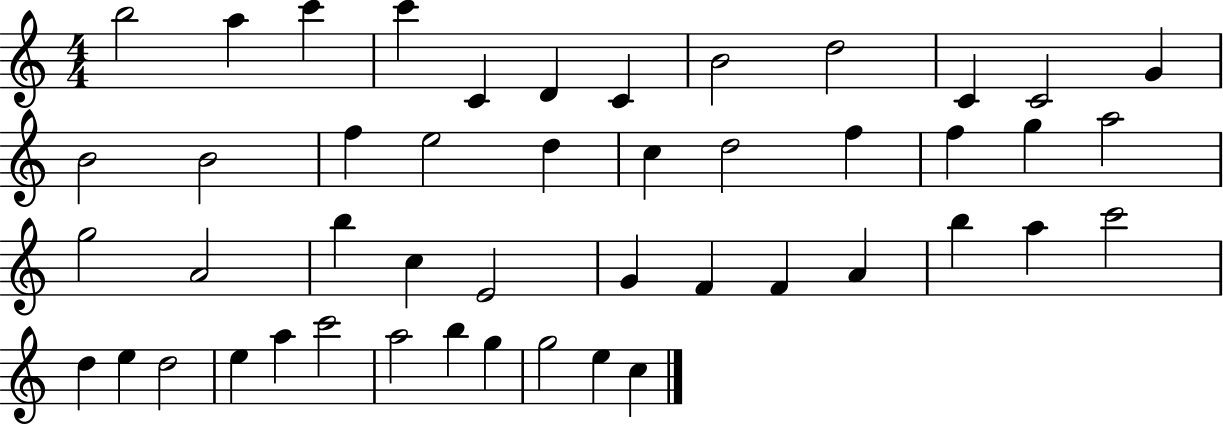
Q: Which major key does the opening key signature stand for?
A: C major